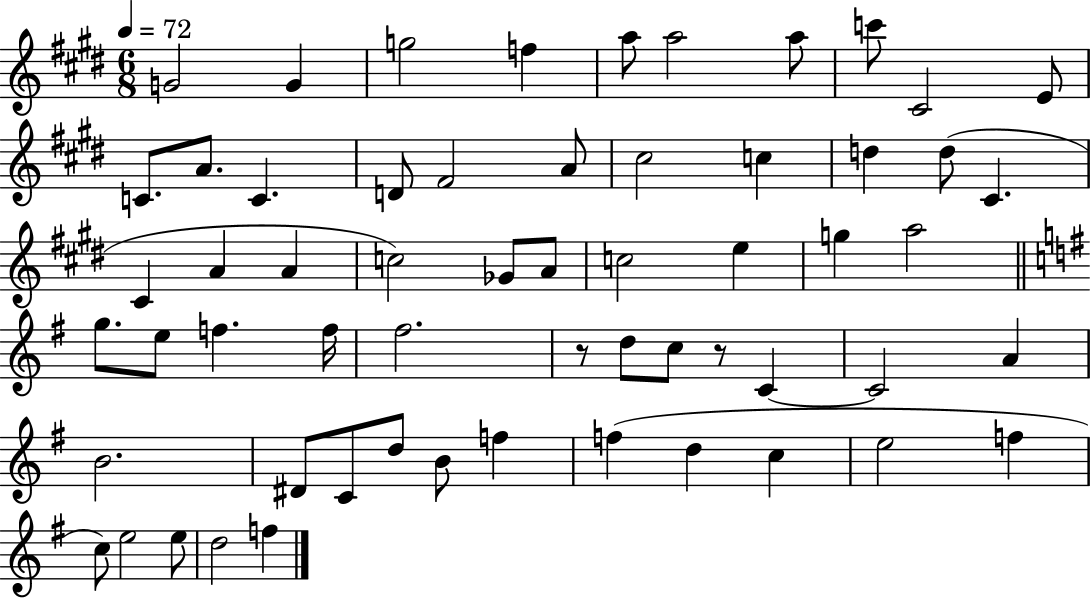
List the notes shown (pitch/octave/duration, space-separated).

G4/h G4/q G5/h F5/q A5/e A5/h A5/e C6/e C#4/h E4/e C4/e. A4/e. C4/q. D4/e F#4/h A4/e C#5/h C5/q D5/q D5/e C#4/q. C#4/q A4/q A4/q C5/h Gb4/e A4/e C5/h E5/q G5/q A5/h G5/e. E5/e F5/q. F5/s F#5/h. R/e D5/e C5/e R/e C4/q C4/h A4/q B4/h. D#4/e C4/e D5/e B4/e F5/q F5/q D5/q C5/q E5/h F5/q C5/e E5/h E5/e D5/h F5/q